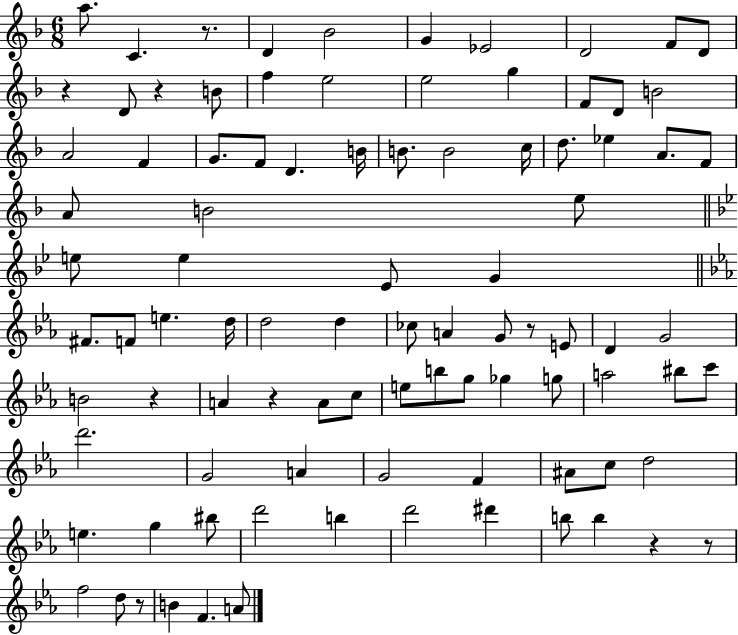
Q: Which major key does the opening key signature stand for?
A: F major